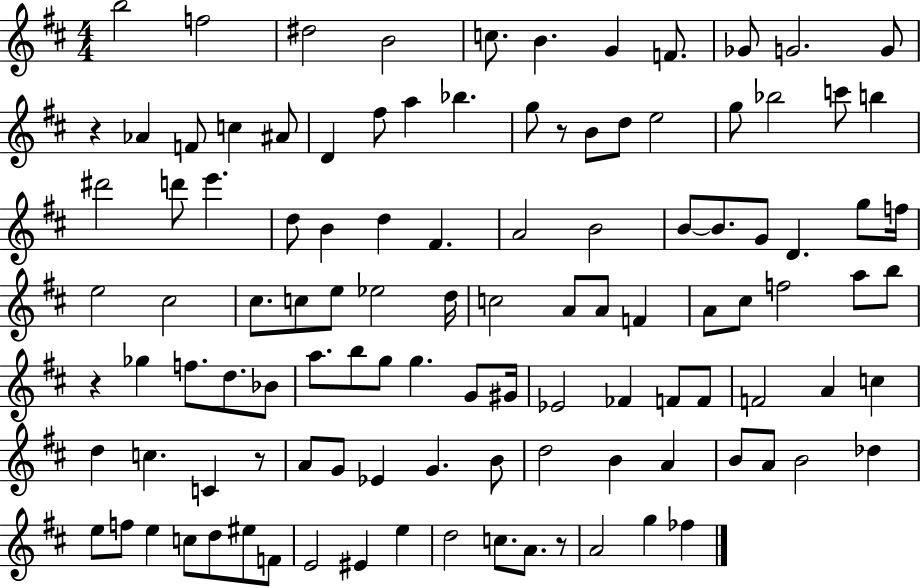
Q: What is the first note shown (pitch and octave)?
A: B5